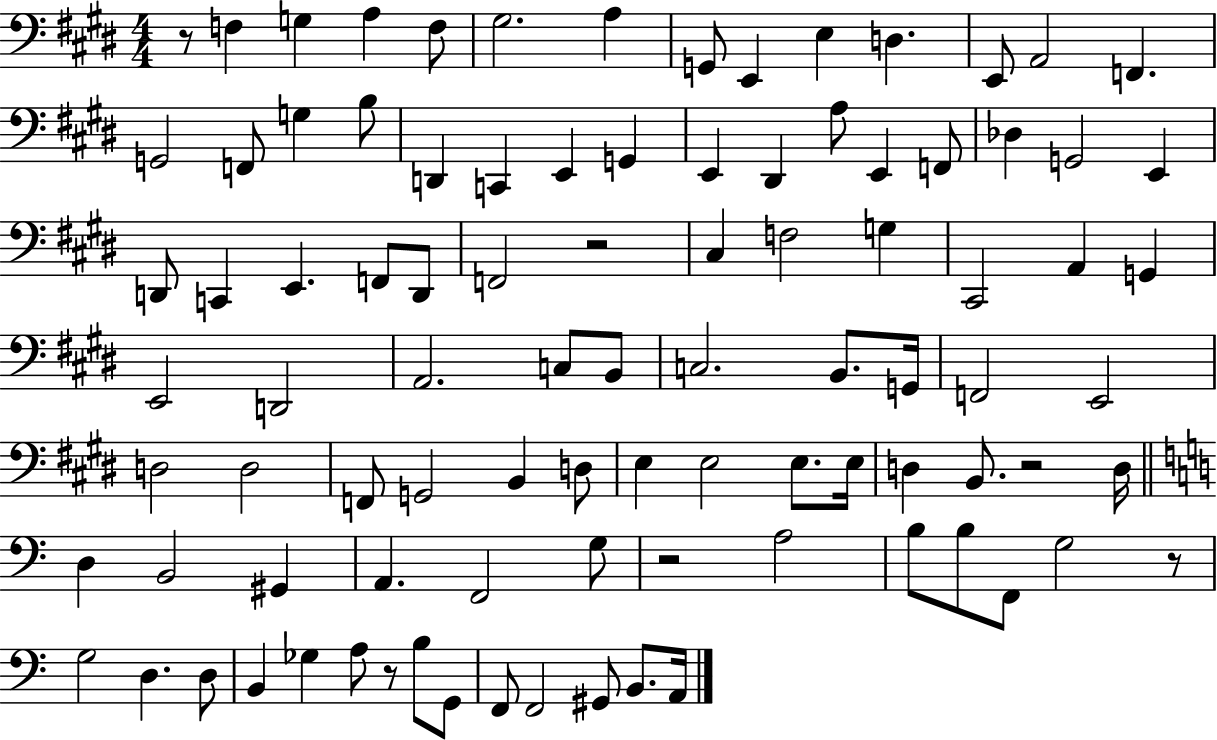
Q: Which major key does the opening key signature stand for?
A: E major